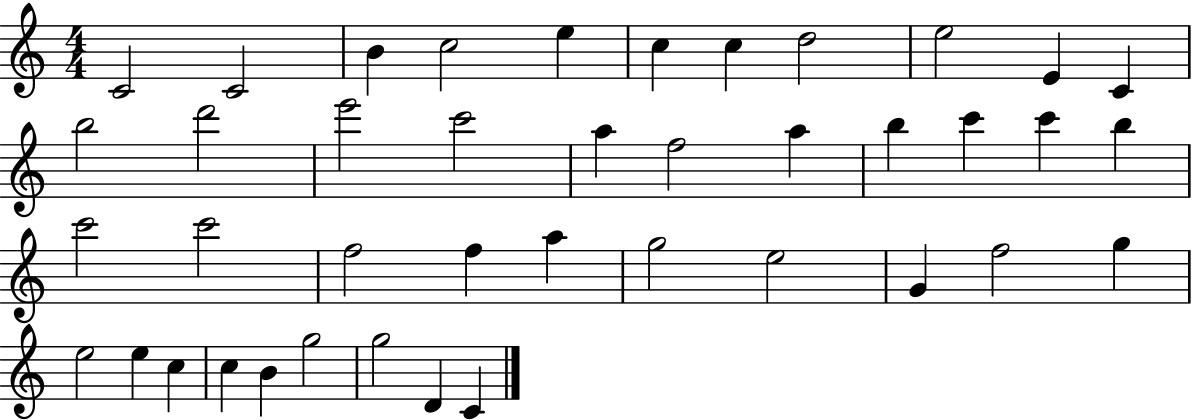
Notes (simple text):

C4/h C4/h B4/q C5/h E5/q C5/q C5/q D5/h E5/h E4/q C4/q B5/h D6/h E6/h C6/h A5/q F5/h A5/q B5/q C6/q C6/q B5/q C6/h C6/h F5/h F5/q A5/q G5/h E5/h G4/q F5/h G5/q E5/h E5/q C5/q C5/q B4/q G5/h G5/h D4/q C4/q